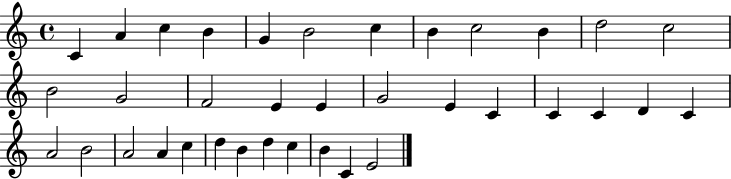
{
  \clef treble
  \time 4/4
  \defaultTimeSignature
  \key c \major
  c'4 a'4 c''4 b'4 | g'4 b'2 c''4 | b'4 c''2 b'4 | d''2 c''2 | \break b'2 g'2 | f'2 e'4 e'4 | g'2 e'4 c'4 | c'4 c'4 d'4 c'4 | \break a'2 b'2 | a'2 a'4 c''4 | d''4 b'4 d''4 c''4 | b'4 c'4 e'2 | \break \bar "|."
}